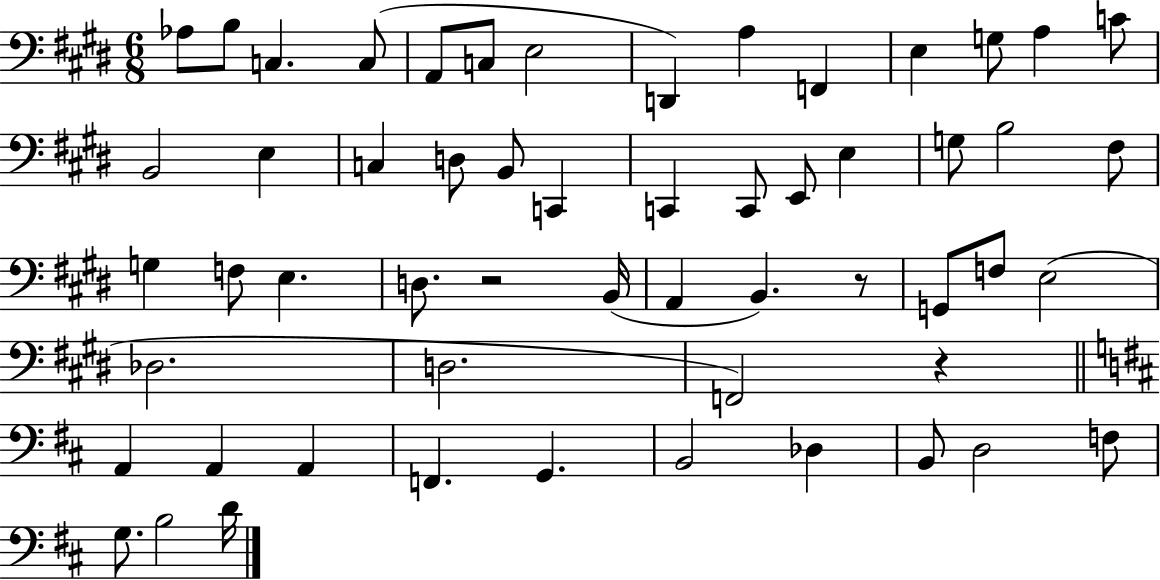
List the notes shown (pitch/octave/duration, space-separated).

Ab3/e B3/e C3/q. C3/e A2/e C3/e E3/h D2/q A3/q F2/q E3/q G3/e A3/q C4/e B2/h E3/q C3/q D3/e B2/e C2/q C2/q C2/e E2/e E3/q G3/e B3/h F#3/e G3/q F3/e E3/q. D3/e. R/h B2/s A2/q B2/q. R/e G2/e F3/e E3/h Db3/h. D3/h. F2/h R/q A2/q A2/q A2/q F2/q. G2/q. B2/h Db3/q B2/e D3/h F3/e G3/e. B3/h D4/s